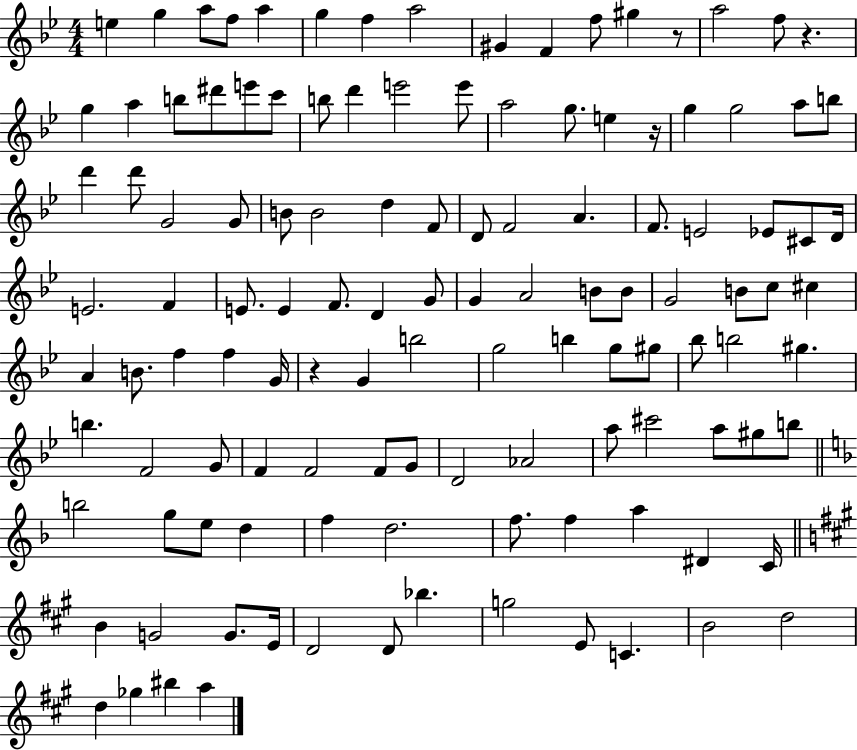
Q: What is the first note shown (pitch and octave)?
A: E5